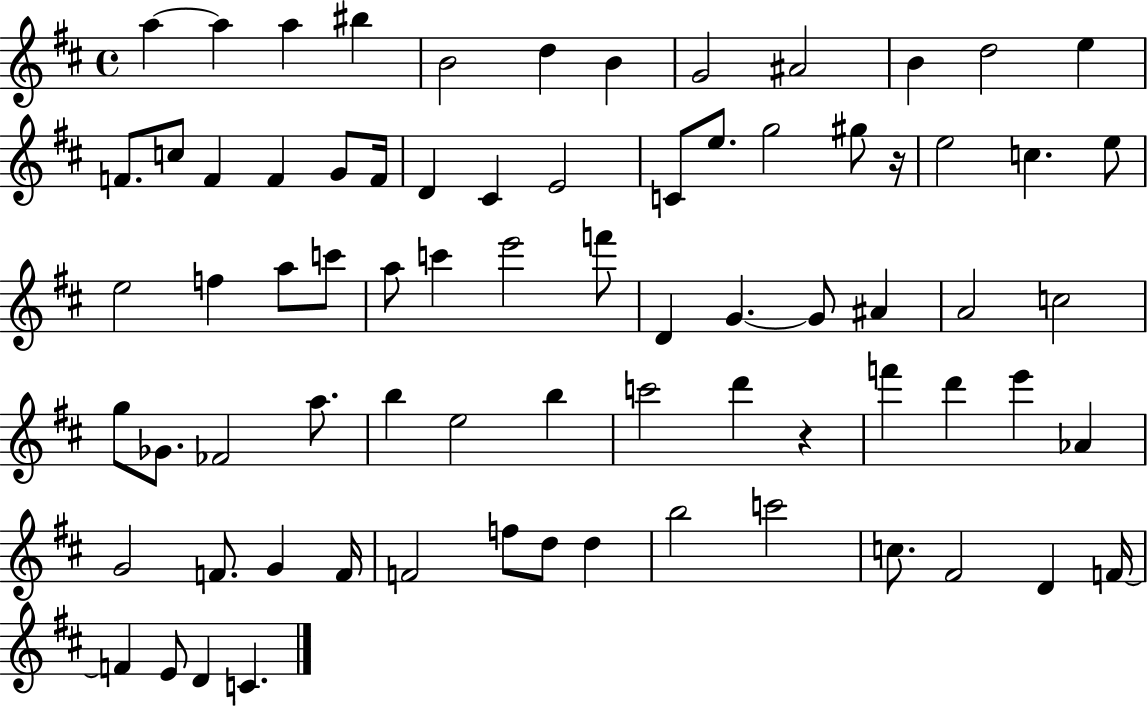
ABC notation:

X:1
T:
M:C
L:1/8
K:D
a2- a2 a2 ^b2 | B4 d2 B2 | G4 ^A4 | B2 d4 e2 |
=F3/2 =c =F2 =F2 G =F/2 | D2 C2 E4 | =C e3/2 g4 ^g z/2 | e4 =c3 e |
e4 =f2 a =c' | a =c'2 e'4 =f' | D2 G3- G ^A2 | A4 =c4 |
g _G3/2 _F4 a3/2 | b2 e4 b2 | =c'4 d'2 z2 | =f'2 d'2 e'2 _A2 |
G4 =F3/2 G2 =F/2 | =F4 =f d d2 | b4 =c'4 | =c3/2 F4 D2 =F/2- |
=F2 E D2 =C3 |]